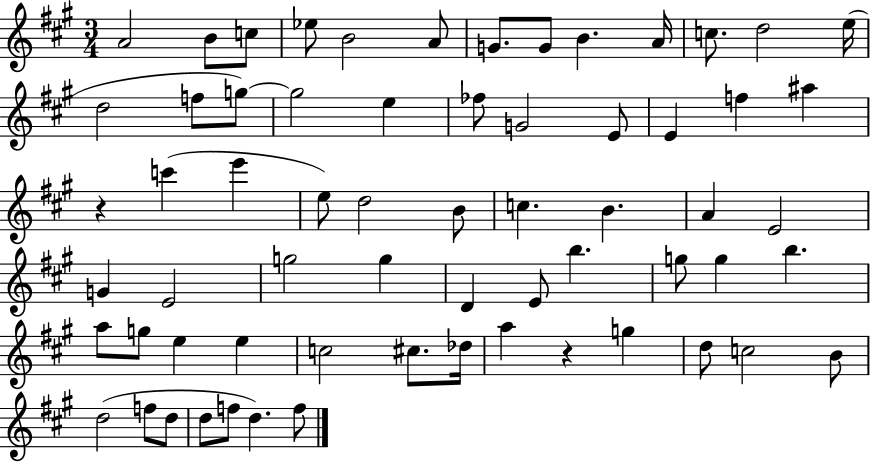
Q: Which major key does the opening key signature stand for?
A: A major